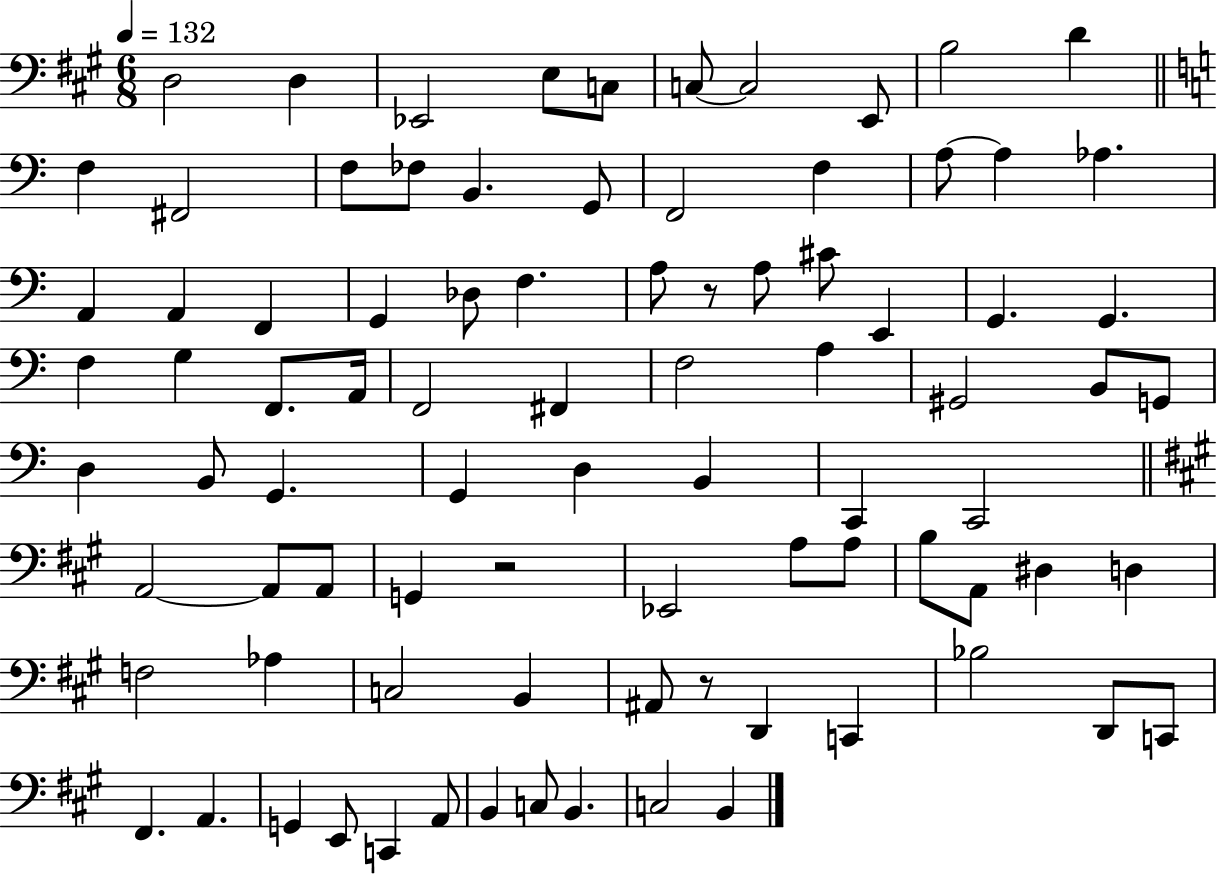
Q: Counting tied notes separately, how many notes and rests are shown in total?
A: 87